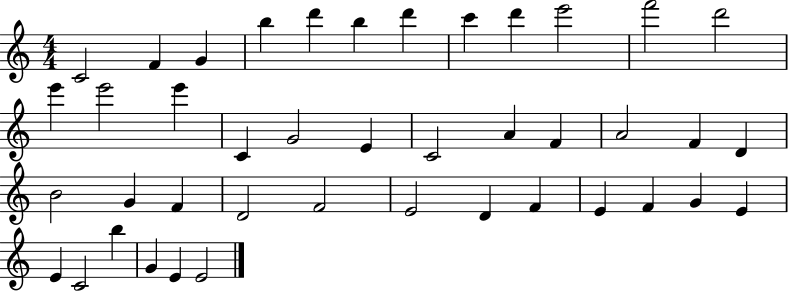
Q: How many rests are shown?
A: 0